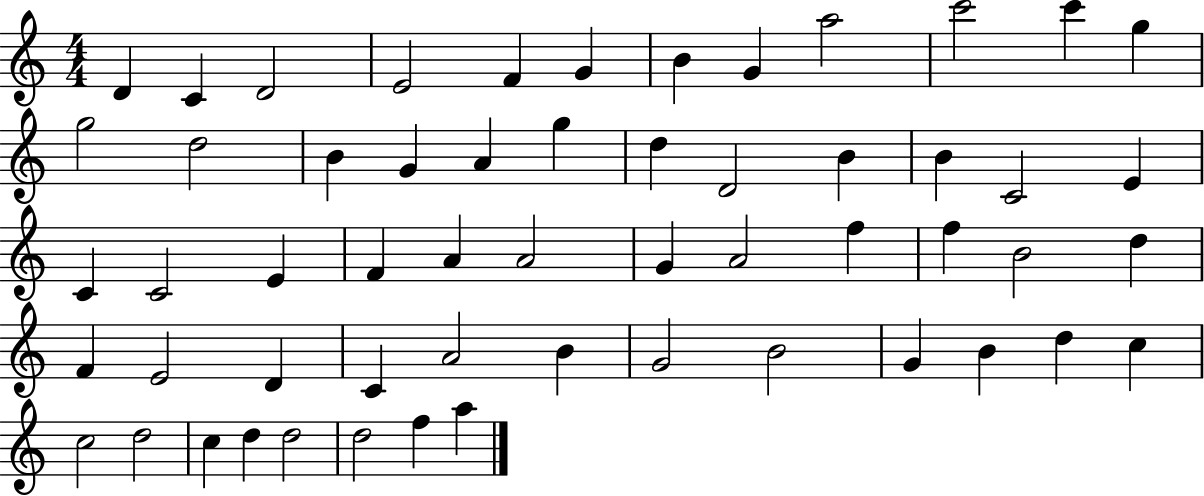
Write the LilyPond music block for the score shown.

{
  \clef treble
  \numericTimeSignature
  \time 4/4
  \key c \major
  d'4 c'4 d'2 | e'2 f'4 g'4 | b'4 g'4 a''2 | c'''2 c'''4 g''4 | \break g''2 d''2 | b'4 g'4 a'4 g''4 | d''4 d'2 b'4 | b'4 c'2 e'4 | \break c'4 c'2 e'4 | f'4 a'4 a'2 | g'4 a'2 f''4 | f''4 b'2 d''4 | \break f'4 e'2 d'4 | c'4 a'2 b'4 | g'2 b'2 | g'4 b'4 d''4 c''4 | \break c''2 d''2 | c''4 d''4 d''2 | d''2 f''4 a''4 | \bar "|."
}